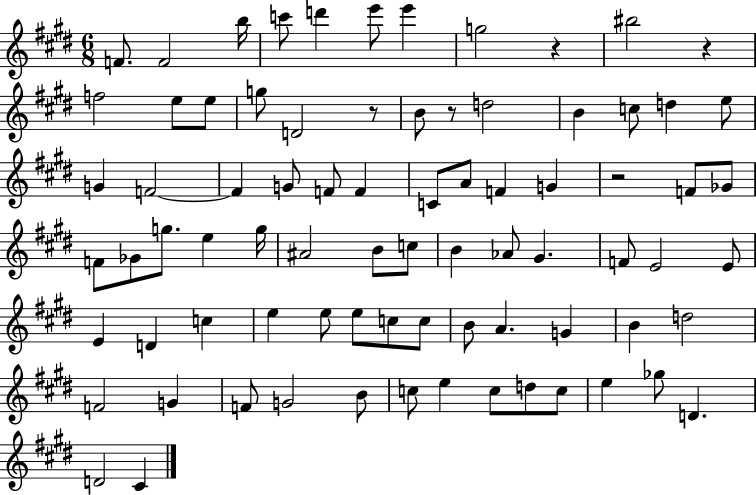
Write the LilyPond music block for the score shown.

{
  \clef treble
  \numericTimeSignature
  \time 6/8
  \key e \major
  f'8. f'2 b''16 | c'''8 d'''4 e'''8 e'''4 | g''2 r4 | bis''2 r4 | \break f''2 e''8 e''8 | g''8 d'2 r8 | b'8 r8 d''2 | b'4 c''8 d''4 e''8 | \break g'4 f'2~ | f'4 g'8 f'8 f'4 | c'8 a'8 f'4 g'4 | r2 f'8 ges'8 | \break f'8 ges'8 g''8. e''4 g''16 | ais'2 b'8 c''8 | b'4 aes'8 gis'4. | f'8 e'2 e'8 | \break e'4 d'4 c''4 | e''4 e''8 e''8 c''8 c''8 | b'8 a'4. g'4 | b'4 d''2 | \break f'2 g'4 | f'8 g'2 b'8 | c''8 e''4 c''8 d''8 c''8 | e''4 ges''8 d'4. | \break d'2 cis'4 | \bar "|."
}